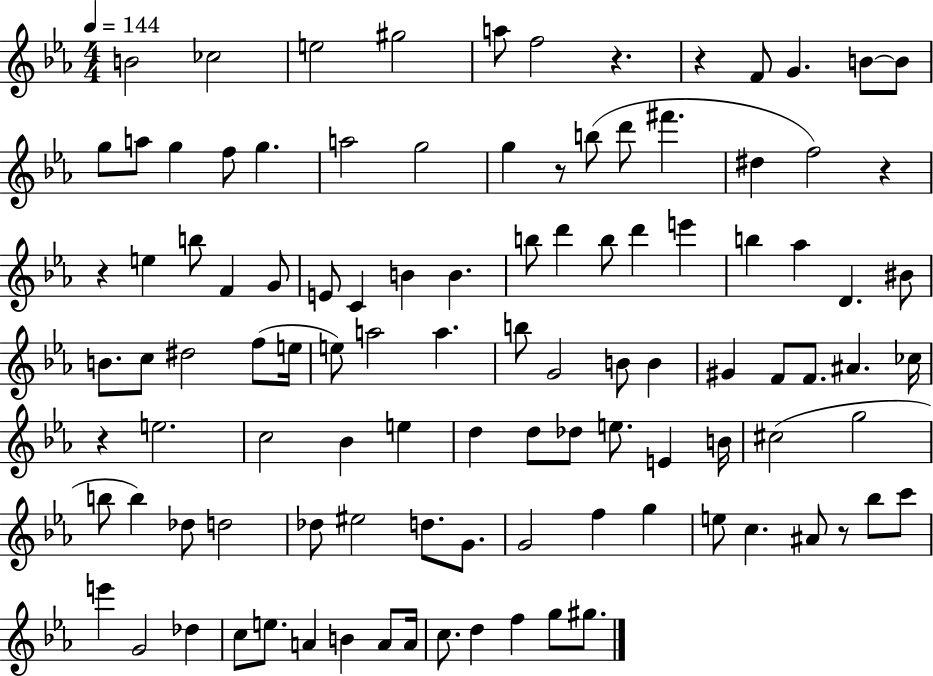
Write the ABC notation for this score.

X:1
T:
M:4/4
L:1/8
Q:1/4=144
K:Eb
=B4 _c4 | =e4 ^g4 | =a f4 z3 | z2 F G3 =B- =B |
g =a g2 f g3 | =a4 g4 | g2 z (=b d' ^f'3 | ^d2 f4) z2 |
z2 =e2 =b F2 G | =E C2 =B2 =B3 | =b d'2 =b d'2 =e'2 | =b2 a2 D3 ^B |
=B3/2 c ^d4 (f =e/2 | =e) =a4 =a3 | =b G4 =B =B2 | ^G2 F F3/2 ^A3 _c/2 |
z2 =e6 | c4 B2 =e2 | d2 d _d =e3/2 =E2 =B/2 | (^c4 g4 |
=b =b2) _d =d4 | _d ^e4 =d3/2 G3/2 | G4 f2 g2 | =e c3 ^A z b c' |
=e'2 G4 _d2 | c =e3/2 =A2 =B2 =A =A/2 | c3/2 d2 f2 g ^g3/2 |]